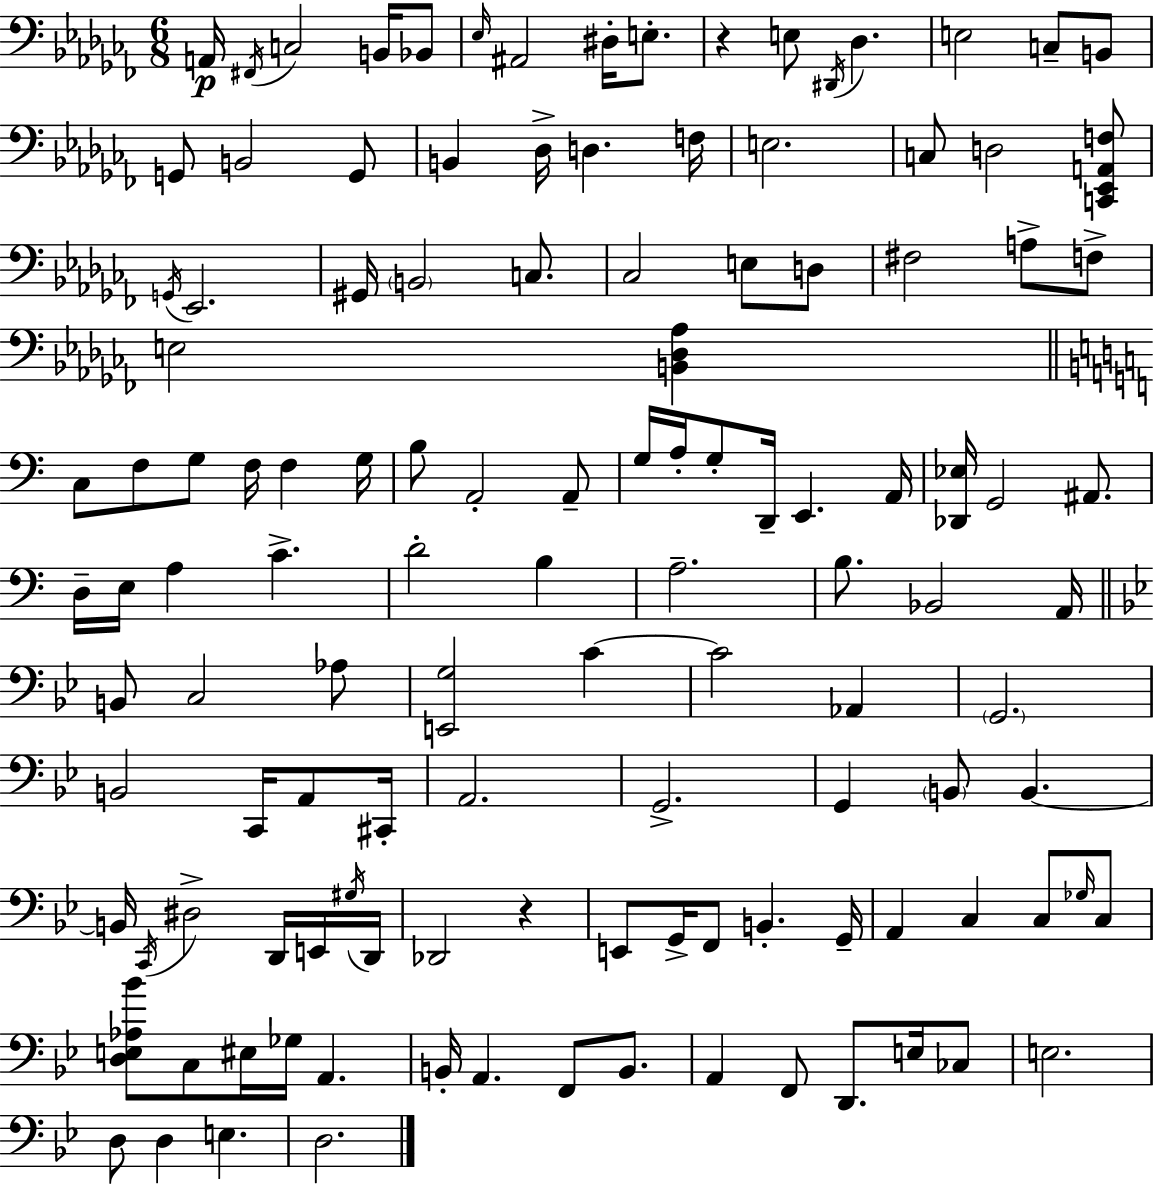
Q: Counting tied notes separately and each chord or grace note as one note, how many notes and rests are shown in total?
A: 123